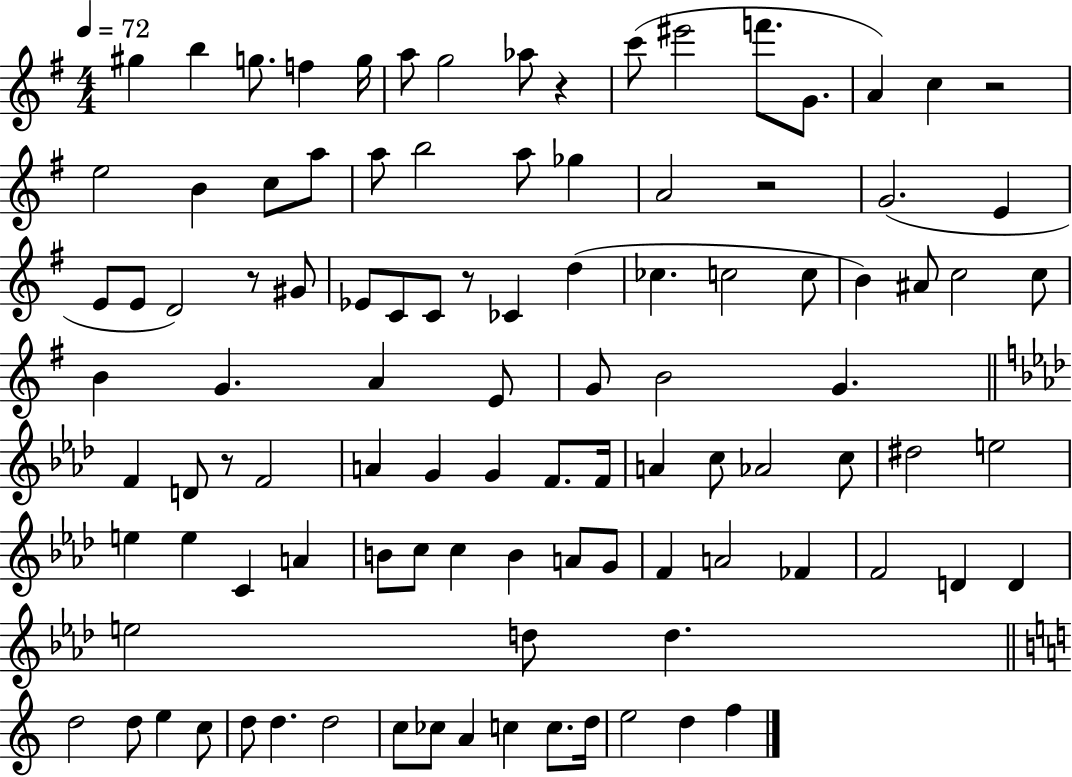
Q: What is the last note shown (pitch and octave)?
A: F5